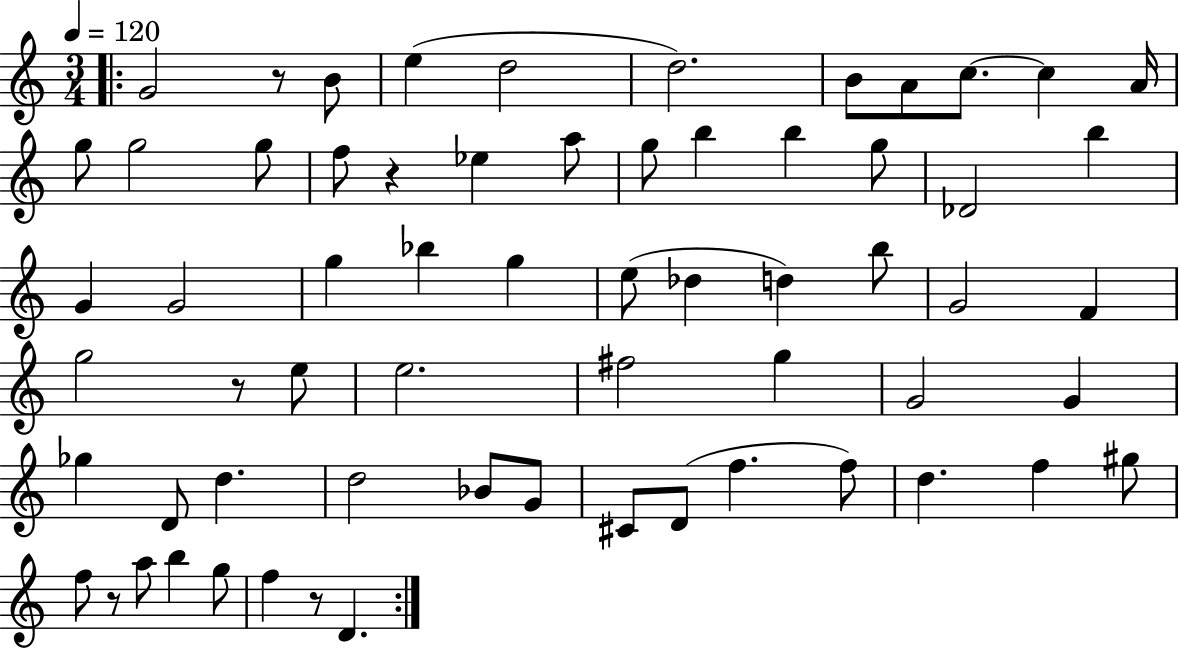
{
  \clef treble
  \numericTimeSignature
  \time 3/4
  \key c \major
  \tempo 4 = 120
  \repeat volta 2 { \bar ".|:" g'2 r8 b'8 | e''4( d''2 | d''2.) | b'8 a'8 c''8.~ c''4 a'16 | \break g''8 g''2 g''8 | f''8 r4 ees''4 a''8 | g''8 b''4 b''4 g''8 | des'2 b''4 | \break g'4 g'2 | g''4 bes''4 g''4 | e''8( des''4 d''4) b''8 | g'2 f'4 | \break g''2 r8 e''8 | e''2. | fis''2 g''4 | g'2 g'4 | \break ges''4 d'8 d''4. | d''2 bes'8 g'8 | cis'8 d'8( f''4. f''8) | d''4. f''4 gis''8 | \break f''8 r8 a''8 b''4 g''8 | f''4 r8 d'4. | }
}